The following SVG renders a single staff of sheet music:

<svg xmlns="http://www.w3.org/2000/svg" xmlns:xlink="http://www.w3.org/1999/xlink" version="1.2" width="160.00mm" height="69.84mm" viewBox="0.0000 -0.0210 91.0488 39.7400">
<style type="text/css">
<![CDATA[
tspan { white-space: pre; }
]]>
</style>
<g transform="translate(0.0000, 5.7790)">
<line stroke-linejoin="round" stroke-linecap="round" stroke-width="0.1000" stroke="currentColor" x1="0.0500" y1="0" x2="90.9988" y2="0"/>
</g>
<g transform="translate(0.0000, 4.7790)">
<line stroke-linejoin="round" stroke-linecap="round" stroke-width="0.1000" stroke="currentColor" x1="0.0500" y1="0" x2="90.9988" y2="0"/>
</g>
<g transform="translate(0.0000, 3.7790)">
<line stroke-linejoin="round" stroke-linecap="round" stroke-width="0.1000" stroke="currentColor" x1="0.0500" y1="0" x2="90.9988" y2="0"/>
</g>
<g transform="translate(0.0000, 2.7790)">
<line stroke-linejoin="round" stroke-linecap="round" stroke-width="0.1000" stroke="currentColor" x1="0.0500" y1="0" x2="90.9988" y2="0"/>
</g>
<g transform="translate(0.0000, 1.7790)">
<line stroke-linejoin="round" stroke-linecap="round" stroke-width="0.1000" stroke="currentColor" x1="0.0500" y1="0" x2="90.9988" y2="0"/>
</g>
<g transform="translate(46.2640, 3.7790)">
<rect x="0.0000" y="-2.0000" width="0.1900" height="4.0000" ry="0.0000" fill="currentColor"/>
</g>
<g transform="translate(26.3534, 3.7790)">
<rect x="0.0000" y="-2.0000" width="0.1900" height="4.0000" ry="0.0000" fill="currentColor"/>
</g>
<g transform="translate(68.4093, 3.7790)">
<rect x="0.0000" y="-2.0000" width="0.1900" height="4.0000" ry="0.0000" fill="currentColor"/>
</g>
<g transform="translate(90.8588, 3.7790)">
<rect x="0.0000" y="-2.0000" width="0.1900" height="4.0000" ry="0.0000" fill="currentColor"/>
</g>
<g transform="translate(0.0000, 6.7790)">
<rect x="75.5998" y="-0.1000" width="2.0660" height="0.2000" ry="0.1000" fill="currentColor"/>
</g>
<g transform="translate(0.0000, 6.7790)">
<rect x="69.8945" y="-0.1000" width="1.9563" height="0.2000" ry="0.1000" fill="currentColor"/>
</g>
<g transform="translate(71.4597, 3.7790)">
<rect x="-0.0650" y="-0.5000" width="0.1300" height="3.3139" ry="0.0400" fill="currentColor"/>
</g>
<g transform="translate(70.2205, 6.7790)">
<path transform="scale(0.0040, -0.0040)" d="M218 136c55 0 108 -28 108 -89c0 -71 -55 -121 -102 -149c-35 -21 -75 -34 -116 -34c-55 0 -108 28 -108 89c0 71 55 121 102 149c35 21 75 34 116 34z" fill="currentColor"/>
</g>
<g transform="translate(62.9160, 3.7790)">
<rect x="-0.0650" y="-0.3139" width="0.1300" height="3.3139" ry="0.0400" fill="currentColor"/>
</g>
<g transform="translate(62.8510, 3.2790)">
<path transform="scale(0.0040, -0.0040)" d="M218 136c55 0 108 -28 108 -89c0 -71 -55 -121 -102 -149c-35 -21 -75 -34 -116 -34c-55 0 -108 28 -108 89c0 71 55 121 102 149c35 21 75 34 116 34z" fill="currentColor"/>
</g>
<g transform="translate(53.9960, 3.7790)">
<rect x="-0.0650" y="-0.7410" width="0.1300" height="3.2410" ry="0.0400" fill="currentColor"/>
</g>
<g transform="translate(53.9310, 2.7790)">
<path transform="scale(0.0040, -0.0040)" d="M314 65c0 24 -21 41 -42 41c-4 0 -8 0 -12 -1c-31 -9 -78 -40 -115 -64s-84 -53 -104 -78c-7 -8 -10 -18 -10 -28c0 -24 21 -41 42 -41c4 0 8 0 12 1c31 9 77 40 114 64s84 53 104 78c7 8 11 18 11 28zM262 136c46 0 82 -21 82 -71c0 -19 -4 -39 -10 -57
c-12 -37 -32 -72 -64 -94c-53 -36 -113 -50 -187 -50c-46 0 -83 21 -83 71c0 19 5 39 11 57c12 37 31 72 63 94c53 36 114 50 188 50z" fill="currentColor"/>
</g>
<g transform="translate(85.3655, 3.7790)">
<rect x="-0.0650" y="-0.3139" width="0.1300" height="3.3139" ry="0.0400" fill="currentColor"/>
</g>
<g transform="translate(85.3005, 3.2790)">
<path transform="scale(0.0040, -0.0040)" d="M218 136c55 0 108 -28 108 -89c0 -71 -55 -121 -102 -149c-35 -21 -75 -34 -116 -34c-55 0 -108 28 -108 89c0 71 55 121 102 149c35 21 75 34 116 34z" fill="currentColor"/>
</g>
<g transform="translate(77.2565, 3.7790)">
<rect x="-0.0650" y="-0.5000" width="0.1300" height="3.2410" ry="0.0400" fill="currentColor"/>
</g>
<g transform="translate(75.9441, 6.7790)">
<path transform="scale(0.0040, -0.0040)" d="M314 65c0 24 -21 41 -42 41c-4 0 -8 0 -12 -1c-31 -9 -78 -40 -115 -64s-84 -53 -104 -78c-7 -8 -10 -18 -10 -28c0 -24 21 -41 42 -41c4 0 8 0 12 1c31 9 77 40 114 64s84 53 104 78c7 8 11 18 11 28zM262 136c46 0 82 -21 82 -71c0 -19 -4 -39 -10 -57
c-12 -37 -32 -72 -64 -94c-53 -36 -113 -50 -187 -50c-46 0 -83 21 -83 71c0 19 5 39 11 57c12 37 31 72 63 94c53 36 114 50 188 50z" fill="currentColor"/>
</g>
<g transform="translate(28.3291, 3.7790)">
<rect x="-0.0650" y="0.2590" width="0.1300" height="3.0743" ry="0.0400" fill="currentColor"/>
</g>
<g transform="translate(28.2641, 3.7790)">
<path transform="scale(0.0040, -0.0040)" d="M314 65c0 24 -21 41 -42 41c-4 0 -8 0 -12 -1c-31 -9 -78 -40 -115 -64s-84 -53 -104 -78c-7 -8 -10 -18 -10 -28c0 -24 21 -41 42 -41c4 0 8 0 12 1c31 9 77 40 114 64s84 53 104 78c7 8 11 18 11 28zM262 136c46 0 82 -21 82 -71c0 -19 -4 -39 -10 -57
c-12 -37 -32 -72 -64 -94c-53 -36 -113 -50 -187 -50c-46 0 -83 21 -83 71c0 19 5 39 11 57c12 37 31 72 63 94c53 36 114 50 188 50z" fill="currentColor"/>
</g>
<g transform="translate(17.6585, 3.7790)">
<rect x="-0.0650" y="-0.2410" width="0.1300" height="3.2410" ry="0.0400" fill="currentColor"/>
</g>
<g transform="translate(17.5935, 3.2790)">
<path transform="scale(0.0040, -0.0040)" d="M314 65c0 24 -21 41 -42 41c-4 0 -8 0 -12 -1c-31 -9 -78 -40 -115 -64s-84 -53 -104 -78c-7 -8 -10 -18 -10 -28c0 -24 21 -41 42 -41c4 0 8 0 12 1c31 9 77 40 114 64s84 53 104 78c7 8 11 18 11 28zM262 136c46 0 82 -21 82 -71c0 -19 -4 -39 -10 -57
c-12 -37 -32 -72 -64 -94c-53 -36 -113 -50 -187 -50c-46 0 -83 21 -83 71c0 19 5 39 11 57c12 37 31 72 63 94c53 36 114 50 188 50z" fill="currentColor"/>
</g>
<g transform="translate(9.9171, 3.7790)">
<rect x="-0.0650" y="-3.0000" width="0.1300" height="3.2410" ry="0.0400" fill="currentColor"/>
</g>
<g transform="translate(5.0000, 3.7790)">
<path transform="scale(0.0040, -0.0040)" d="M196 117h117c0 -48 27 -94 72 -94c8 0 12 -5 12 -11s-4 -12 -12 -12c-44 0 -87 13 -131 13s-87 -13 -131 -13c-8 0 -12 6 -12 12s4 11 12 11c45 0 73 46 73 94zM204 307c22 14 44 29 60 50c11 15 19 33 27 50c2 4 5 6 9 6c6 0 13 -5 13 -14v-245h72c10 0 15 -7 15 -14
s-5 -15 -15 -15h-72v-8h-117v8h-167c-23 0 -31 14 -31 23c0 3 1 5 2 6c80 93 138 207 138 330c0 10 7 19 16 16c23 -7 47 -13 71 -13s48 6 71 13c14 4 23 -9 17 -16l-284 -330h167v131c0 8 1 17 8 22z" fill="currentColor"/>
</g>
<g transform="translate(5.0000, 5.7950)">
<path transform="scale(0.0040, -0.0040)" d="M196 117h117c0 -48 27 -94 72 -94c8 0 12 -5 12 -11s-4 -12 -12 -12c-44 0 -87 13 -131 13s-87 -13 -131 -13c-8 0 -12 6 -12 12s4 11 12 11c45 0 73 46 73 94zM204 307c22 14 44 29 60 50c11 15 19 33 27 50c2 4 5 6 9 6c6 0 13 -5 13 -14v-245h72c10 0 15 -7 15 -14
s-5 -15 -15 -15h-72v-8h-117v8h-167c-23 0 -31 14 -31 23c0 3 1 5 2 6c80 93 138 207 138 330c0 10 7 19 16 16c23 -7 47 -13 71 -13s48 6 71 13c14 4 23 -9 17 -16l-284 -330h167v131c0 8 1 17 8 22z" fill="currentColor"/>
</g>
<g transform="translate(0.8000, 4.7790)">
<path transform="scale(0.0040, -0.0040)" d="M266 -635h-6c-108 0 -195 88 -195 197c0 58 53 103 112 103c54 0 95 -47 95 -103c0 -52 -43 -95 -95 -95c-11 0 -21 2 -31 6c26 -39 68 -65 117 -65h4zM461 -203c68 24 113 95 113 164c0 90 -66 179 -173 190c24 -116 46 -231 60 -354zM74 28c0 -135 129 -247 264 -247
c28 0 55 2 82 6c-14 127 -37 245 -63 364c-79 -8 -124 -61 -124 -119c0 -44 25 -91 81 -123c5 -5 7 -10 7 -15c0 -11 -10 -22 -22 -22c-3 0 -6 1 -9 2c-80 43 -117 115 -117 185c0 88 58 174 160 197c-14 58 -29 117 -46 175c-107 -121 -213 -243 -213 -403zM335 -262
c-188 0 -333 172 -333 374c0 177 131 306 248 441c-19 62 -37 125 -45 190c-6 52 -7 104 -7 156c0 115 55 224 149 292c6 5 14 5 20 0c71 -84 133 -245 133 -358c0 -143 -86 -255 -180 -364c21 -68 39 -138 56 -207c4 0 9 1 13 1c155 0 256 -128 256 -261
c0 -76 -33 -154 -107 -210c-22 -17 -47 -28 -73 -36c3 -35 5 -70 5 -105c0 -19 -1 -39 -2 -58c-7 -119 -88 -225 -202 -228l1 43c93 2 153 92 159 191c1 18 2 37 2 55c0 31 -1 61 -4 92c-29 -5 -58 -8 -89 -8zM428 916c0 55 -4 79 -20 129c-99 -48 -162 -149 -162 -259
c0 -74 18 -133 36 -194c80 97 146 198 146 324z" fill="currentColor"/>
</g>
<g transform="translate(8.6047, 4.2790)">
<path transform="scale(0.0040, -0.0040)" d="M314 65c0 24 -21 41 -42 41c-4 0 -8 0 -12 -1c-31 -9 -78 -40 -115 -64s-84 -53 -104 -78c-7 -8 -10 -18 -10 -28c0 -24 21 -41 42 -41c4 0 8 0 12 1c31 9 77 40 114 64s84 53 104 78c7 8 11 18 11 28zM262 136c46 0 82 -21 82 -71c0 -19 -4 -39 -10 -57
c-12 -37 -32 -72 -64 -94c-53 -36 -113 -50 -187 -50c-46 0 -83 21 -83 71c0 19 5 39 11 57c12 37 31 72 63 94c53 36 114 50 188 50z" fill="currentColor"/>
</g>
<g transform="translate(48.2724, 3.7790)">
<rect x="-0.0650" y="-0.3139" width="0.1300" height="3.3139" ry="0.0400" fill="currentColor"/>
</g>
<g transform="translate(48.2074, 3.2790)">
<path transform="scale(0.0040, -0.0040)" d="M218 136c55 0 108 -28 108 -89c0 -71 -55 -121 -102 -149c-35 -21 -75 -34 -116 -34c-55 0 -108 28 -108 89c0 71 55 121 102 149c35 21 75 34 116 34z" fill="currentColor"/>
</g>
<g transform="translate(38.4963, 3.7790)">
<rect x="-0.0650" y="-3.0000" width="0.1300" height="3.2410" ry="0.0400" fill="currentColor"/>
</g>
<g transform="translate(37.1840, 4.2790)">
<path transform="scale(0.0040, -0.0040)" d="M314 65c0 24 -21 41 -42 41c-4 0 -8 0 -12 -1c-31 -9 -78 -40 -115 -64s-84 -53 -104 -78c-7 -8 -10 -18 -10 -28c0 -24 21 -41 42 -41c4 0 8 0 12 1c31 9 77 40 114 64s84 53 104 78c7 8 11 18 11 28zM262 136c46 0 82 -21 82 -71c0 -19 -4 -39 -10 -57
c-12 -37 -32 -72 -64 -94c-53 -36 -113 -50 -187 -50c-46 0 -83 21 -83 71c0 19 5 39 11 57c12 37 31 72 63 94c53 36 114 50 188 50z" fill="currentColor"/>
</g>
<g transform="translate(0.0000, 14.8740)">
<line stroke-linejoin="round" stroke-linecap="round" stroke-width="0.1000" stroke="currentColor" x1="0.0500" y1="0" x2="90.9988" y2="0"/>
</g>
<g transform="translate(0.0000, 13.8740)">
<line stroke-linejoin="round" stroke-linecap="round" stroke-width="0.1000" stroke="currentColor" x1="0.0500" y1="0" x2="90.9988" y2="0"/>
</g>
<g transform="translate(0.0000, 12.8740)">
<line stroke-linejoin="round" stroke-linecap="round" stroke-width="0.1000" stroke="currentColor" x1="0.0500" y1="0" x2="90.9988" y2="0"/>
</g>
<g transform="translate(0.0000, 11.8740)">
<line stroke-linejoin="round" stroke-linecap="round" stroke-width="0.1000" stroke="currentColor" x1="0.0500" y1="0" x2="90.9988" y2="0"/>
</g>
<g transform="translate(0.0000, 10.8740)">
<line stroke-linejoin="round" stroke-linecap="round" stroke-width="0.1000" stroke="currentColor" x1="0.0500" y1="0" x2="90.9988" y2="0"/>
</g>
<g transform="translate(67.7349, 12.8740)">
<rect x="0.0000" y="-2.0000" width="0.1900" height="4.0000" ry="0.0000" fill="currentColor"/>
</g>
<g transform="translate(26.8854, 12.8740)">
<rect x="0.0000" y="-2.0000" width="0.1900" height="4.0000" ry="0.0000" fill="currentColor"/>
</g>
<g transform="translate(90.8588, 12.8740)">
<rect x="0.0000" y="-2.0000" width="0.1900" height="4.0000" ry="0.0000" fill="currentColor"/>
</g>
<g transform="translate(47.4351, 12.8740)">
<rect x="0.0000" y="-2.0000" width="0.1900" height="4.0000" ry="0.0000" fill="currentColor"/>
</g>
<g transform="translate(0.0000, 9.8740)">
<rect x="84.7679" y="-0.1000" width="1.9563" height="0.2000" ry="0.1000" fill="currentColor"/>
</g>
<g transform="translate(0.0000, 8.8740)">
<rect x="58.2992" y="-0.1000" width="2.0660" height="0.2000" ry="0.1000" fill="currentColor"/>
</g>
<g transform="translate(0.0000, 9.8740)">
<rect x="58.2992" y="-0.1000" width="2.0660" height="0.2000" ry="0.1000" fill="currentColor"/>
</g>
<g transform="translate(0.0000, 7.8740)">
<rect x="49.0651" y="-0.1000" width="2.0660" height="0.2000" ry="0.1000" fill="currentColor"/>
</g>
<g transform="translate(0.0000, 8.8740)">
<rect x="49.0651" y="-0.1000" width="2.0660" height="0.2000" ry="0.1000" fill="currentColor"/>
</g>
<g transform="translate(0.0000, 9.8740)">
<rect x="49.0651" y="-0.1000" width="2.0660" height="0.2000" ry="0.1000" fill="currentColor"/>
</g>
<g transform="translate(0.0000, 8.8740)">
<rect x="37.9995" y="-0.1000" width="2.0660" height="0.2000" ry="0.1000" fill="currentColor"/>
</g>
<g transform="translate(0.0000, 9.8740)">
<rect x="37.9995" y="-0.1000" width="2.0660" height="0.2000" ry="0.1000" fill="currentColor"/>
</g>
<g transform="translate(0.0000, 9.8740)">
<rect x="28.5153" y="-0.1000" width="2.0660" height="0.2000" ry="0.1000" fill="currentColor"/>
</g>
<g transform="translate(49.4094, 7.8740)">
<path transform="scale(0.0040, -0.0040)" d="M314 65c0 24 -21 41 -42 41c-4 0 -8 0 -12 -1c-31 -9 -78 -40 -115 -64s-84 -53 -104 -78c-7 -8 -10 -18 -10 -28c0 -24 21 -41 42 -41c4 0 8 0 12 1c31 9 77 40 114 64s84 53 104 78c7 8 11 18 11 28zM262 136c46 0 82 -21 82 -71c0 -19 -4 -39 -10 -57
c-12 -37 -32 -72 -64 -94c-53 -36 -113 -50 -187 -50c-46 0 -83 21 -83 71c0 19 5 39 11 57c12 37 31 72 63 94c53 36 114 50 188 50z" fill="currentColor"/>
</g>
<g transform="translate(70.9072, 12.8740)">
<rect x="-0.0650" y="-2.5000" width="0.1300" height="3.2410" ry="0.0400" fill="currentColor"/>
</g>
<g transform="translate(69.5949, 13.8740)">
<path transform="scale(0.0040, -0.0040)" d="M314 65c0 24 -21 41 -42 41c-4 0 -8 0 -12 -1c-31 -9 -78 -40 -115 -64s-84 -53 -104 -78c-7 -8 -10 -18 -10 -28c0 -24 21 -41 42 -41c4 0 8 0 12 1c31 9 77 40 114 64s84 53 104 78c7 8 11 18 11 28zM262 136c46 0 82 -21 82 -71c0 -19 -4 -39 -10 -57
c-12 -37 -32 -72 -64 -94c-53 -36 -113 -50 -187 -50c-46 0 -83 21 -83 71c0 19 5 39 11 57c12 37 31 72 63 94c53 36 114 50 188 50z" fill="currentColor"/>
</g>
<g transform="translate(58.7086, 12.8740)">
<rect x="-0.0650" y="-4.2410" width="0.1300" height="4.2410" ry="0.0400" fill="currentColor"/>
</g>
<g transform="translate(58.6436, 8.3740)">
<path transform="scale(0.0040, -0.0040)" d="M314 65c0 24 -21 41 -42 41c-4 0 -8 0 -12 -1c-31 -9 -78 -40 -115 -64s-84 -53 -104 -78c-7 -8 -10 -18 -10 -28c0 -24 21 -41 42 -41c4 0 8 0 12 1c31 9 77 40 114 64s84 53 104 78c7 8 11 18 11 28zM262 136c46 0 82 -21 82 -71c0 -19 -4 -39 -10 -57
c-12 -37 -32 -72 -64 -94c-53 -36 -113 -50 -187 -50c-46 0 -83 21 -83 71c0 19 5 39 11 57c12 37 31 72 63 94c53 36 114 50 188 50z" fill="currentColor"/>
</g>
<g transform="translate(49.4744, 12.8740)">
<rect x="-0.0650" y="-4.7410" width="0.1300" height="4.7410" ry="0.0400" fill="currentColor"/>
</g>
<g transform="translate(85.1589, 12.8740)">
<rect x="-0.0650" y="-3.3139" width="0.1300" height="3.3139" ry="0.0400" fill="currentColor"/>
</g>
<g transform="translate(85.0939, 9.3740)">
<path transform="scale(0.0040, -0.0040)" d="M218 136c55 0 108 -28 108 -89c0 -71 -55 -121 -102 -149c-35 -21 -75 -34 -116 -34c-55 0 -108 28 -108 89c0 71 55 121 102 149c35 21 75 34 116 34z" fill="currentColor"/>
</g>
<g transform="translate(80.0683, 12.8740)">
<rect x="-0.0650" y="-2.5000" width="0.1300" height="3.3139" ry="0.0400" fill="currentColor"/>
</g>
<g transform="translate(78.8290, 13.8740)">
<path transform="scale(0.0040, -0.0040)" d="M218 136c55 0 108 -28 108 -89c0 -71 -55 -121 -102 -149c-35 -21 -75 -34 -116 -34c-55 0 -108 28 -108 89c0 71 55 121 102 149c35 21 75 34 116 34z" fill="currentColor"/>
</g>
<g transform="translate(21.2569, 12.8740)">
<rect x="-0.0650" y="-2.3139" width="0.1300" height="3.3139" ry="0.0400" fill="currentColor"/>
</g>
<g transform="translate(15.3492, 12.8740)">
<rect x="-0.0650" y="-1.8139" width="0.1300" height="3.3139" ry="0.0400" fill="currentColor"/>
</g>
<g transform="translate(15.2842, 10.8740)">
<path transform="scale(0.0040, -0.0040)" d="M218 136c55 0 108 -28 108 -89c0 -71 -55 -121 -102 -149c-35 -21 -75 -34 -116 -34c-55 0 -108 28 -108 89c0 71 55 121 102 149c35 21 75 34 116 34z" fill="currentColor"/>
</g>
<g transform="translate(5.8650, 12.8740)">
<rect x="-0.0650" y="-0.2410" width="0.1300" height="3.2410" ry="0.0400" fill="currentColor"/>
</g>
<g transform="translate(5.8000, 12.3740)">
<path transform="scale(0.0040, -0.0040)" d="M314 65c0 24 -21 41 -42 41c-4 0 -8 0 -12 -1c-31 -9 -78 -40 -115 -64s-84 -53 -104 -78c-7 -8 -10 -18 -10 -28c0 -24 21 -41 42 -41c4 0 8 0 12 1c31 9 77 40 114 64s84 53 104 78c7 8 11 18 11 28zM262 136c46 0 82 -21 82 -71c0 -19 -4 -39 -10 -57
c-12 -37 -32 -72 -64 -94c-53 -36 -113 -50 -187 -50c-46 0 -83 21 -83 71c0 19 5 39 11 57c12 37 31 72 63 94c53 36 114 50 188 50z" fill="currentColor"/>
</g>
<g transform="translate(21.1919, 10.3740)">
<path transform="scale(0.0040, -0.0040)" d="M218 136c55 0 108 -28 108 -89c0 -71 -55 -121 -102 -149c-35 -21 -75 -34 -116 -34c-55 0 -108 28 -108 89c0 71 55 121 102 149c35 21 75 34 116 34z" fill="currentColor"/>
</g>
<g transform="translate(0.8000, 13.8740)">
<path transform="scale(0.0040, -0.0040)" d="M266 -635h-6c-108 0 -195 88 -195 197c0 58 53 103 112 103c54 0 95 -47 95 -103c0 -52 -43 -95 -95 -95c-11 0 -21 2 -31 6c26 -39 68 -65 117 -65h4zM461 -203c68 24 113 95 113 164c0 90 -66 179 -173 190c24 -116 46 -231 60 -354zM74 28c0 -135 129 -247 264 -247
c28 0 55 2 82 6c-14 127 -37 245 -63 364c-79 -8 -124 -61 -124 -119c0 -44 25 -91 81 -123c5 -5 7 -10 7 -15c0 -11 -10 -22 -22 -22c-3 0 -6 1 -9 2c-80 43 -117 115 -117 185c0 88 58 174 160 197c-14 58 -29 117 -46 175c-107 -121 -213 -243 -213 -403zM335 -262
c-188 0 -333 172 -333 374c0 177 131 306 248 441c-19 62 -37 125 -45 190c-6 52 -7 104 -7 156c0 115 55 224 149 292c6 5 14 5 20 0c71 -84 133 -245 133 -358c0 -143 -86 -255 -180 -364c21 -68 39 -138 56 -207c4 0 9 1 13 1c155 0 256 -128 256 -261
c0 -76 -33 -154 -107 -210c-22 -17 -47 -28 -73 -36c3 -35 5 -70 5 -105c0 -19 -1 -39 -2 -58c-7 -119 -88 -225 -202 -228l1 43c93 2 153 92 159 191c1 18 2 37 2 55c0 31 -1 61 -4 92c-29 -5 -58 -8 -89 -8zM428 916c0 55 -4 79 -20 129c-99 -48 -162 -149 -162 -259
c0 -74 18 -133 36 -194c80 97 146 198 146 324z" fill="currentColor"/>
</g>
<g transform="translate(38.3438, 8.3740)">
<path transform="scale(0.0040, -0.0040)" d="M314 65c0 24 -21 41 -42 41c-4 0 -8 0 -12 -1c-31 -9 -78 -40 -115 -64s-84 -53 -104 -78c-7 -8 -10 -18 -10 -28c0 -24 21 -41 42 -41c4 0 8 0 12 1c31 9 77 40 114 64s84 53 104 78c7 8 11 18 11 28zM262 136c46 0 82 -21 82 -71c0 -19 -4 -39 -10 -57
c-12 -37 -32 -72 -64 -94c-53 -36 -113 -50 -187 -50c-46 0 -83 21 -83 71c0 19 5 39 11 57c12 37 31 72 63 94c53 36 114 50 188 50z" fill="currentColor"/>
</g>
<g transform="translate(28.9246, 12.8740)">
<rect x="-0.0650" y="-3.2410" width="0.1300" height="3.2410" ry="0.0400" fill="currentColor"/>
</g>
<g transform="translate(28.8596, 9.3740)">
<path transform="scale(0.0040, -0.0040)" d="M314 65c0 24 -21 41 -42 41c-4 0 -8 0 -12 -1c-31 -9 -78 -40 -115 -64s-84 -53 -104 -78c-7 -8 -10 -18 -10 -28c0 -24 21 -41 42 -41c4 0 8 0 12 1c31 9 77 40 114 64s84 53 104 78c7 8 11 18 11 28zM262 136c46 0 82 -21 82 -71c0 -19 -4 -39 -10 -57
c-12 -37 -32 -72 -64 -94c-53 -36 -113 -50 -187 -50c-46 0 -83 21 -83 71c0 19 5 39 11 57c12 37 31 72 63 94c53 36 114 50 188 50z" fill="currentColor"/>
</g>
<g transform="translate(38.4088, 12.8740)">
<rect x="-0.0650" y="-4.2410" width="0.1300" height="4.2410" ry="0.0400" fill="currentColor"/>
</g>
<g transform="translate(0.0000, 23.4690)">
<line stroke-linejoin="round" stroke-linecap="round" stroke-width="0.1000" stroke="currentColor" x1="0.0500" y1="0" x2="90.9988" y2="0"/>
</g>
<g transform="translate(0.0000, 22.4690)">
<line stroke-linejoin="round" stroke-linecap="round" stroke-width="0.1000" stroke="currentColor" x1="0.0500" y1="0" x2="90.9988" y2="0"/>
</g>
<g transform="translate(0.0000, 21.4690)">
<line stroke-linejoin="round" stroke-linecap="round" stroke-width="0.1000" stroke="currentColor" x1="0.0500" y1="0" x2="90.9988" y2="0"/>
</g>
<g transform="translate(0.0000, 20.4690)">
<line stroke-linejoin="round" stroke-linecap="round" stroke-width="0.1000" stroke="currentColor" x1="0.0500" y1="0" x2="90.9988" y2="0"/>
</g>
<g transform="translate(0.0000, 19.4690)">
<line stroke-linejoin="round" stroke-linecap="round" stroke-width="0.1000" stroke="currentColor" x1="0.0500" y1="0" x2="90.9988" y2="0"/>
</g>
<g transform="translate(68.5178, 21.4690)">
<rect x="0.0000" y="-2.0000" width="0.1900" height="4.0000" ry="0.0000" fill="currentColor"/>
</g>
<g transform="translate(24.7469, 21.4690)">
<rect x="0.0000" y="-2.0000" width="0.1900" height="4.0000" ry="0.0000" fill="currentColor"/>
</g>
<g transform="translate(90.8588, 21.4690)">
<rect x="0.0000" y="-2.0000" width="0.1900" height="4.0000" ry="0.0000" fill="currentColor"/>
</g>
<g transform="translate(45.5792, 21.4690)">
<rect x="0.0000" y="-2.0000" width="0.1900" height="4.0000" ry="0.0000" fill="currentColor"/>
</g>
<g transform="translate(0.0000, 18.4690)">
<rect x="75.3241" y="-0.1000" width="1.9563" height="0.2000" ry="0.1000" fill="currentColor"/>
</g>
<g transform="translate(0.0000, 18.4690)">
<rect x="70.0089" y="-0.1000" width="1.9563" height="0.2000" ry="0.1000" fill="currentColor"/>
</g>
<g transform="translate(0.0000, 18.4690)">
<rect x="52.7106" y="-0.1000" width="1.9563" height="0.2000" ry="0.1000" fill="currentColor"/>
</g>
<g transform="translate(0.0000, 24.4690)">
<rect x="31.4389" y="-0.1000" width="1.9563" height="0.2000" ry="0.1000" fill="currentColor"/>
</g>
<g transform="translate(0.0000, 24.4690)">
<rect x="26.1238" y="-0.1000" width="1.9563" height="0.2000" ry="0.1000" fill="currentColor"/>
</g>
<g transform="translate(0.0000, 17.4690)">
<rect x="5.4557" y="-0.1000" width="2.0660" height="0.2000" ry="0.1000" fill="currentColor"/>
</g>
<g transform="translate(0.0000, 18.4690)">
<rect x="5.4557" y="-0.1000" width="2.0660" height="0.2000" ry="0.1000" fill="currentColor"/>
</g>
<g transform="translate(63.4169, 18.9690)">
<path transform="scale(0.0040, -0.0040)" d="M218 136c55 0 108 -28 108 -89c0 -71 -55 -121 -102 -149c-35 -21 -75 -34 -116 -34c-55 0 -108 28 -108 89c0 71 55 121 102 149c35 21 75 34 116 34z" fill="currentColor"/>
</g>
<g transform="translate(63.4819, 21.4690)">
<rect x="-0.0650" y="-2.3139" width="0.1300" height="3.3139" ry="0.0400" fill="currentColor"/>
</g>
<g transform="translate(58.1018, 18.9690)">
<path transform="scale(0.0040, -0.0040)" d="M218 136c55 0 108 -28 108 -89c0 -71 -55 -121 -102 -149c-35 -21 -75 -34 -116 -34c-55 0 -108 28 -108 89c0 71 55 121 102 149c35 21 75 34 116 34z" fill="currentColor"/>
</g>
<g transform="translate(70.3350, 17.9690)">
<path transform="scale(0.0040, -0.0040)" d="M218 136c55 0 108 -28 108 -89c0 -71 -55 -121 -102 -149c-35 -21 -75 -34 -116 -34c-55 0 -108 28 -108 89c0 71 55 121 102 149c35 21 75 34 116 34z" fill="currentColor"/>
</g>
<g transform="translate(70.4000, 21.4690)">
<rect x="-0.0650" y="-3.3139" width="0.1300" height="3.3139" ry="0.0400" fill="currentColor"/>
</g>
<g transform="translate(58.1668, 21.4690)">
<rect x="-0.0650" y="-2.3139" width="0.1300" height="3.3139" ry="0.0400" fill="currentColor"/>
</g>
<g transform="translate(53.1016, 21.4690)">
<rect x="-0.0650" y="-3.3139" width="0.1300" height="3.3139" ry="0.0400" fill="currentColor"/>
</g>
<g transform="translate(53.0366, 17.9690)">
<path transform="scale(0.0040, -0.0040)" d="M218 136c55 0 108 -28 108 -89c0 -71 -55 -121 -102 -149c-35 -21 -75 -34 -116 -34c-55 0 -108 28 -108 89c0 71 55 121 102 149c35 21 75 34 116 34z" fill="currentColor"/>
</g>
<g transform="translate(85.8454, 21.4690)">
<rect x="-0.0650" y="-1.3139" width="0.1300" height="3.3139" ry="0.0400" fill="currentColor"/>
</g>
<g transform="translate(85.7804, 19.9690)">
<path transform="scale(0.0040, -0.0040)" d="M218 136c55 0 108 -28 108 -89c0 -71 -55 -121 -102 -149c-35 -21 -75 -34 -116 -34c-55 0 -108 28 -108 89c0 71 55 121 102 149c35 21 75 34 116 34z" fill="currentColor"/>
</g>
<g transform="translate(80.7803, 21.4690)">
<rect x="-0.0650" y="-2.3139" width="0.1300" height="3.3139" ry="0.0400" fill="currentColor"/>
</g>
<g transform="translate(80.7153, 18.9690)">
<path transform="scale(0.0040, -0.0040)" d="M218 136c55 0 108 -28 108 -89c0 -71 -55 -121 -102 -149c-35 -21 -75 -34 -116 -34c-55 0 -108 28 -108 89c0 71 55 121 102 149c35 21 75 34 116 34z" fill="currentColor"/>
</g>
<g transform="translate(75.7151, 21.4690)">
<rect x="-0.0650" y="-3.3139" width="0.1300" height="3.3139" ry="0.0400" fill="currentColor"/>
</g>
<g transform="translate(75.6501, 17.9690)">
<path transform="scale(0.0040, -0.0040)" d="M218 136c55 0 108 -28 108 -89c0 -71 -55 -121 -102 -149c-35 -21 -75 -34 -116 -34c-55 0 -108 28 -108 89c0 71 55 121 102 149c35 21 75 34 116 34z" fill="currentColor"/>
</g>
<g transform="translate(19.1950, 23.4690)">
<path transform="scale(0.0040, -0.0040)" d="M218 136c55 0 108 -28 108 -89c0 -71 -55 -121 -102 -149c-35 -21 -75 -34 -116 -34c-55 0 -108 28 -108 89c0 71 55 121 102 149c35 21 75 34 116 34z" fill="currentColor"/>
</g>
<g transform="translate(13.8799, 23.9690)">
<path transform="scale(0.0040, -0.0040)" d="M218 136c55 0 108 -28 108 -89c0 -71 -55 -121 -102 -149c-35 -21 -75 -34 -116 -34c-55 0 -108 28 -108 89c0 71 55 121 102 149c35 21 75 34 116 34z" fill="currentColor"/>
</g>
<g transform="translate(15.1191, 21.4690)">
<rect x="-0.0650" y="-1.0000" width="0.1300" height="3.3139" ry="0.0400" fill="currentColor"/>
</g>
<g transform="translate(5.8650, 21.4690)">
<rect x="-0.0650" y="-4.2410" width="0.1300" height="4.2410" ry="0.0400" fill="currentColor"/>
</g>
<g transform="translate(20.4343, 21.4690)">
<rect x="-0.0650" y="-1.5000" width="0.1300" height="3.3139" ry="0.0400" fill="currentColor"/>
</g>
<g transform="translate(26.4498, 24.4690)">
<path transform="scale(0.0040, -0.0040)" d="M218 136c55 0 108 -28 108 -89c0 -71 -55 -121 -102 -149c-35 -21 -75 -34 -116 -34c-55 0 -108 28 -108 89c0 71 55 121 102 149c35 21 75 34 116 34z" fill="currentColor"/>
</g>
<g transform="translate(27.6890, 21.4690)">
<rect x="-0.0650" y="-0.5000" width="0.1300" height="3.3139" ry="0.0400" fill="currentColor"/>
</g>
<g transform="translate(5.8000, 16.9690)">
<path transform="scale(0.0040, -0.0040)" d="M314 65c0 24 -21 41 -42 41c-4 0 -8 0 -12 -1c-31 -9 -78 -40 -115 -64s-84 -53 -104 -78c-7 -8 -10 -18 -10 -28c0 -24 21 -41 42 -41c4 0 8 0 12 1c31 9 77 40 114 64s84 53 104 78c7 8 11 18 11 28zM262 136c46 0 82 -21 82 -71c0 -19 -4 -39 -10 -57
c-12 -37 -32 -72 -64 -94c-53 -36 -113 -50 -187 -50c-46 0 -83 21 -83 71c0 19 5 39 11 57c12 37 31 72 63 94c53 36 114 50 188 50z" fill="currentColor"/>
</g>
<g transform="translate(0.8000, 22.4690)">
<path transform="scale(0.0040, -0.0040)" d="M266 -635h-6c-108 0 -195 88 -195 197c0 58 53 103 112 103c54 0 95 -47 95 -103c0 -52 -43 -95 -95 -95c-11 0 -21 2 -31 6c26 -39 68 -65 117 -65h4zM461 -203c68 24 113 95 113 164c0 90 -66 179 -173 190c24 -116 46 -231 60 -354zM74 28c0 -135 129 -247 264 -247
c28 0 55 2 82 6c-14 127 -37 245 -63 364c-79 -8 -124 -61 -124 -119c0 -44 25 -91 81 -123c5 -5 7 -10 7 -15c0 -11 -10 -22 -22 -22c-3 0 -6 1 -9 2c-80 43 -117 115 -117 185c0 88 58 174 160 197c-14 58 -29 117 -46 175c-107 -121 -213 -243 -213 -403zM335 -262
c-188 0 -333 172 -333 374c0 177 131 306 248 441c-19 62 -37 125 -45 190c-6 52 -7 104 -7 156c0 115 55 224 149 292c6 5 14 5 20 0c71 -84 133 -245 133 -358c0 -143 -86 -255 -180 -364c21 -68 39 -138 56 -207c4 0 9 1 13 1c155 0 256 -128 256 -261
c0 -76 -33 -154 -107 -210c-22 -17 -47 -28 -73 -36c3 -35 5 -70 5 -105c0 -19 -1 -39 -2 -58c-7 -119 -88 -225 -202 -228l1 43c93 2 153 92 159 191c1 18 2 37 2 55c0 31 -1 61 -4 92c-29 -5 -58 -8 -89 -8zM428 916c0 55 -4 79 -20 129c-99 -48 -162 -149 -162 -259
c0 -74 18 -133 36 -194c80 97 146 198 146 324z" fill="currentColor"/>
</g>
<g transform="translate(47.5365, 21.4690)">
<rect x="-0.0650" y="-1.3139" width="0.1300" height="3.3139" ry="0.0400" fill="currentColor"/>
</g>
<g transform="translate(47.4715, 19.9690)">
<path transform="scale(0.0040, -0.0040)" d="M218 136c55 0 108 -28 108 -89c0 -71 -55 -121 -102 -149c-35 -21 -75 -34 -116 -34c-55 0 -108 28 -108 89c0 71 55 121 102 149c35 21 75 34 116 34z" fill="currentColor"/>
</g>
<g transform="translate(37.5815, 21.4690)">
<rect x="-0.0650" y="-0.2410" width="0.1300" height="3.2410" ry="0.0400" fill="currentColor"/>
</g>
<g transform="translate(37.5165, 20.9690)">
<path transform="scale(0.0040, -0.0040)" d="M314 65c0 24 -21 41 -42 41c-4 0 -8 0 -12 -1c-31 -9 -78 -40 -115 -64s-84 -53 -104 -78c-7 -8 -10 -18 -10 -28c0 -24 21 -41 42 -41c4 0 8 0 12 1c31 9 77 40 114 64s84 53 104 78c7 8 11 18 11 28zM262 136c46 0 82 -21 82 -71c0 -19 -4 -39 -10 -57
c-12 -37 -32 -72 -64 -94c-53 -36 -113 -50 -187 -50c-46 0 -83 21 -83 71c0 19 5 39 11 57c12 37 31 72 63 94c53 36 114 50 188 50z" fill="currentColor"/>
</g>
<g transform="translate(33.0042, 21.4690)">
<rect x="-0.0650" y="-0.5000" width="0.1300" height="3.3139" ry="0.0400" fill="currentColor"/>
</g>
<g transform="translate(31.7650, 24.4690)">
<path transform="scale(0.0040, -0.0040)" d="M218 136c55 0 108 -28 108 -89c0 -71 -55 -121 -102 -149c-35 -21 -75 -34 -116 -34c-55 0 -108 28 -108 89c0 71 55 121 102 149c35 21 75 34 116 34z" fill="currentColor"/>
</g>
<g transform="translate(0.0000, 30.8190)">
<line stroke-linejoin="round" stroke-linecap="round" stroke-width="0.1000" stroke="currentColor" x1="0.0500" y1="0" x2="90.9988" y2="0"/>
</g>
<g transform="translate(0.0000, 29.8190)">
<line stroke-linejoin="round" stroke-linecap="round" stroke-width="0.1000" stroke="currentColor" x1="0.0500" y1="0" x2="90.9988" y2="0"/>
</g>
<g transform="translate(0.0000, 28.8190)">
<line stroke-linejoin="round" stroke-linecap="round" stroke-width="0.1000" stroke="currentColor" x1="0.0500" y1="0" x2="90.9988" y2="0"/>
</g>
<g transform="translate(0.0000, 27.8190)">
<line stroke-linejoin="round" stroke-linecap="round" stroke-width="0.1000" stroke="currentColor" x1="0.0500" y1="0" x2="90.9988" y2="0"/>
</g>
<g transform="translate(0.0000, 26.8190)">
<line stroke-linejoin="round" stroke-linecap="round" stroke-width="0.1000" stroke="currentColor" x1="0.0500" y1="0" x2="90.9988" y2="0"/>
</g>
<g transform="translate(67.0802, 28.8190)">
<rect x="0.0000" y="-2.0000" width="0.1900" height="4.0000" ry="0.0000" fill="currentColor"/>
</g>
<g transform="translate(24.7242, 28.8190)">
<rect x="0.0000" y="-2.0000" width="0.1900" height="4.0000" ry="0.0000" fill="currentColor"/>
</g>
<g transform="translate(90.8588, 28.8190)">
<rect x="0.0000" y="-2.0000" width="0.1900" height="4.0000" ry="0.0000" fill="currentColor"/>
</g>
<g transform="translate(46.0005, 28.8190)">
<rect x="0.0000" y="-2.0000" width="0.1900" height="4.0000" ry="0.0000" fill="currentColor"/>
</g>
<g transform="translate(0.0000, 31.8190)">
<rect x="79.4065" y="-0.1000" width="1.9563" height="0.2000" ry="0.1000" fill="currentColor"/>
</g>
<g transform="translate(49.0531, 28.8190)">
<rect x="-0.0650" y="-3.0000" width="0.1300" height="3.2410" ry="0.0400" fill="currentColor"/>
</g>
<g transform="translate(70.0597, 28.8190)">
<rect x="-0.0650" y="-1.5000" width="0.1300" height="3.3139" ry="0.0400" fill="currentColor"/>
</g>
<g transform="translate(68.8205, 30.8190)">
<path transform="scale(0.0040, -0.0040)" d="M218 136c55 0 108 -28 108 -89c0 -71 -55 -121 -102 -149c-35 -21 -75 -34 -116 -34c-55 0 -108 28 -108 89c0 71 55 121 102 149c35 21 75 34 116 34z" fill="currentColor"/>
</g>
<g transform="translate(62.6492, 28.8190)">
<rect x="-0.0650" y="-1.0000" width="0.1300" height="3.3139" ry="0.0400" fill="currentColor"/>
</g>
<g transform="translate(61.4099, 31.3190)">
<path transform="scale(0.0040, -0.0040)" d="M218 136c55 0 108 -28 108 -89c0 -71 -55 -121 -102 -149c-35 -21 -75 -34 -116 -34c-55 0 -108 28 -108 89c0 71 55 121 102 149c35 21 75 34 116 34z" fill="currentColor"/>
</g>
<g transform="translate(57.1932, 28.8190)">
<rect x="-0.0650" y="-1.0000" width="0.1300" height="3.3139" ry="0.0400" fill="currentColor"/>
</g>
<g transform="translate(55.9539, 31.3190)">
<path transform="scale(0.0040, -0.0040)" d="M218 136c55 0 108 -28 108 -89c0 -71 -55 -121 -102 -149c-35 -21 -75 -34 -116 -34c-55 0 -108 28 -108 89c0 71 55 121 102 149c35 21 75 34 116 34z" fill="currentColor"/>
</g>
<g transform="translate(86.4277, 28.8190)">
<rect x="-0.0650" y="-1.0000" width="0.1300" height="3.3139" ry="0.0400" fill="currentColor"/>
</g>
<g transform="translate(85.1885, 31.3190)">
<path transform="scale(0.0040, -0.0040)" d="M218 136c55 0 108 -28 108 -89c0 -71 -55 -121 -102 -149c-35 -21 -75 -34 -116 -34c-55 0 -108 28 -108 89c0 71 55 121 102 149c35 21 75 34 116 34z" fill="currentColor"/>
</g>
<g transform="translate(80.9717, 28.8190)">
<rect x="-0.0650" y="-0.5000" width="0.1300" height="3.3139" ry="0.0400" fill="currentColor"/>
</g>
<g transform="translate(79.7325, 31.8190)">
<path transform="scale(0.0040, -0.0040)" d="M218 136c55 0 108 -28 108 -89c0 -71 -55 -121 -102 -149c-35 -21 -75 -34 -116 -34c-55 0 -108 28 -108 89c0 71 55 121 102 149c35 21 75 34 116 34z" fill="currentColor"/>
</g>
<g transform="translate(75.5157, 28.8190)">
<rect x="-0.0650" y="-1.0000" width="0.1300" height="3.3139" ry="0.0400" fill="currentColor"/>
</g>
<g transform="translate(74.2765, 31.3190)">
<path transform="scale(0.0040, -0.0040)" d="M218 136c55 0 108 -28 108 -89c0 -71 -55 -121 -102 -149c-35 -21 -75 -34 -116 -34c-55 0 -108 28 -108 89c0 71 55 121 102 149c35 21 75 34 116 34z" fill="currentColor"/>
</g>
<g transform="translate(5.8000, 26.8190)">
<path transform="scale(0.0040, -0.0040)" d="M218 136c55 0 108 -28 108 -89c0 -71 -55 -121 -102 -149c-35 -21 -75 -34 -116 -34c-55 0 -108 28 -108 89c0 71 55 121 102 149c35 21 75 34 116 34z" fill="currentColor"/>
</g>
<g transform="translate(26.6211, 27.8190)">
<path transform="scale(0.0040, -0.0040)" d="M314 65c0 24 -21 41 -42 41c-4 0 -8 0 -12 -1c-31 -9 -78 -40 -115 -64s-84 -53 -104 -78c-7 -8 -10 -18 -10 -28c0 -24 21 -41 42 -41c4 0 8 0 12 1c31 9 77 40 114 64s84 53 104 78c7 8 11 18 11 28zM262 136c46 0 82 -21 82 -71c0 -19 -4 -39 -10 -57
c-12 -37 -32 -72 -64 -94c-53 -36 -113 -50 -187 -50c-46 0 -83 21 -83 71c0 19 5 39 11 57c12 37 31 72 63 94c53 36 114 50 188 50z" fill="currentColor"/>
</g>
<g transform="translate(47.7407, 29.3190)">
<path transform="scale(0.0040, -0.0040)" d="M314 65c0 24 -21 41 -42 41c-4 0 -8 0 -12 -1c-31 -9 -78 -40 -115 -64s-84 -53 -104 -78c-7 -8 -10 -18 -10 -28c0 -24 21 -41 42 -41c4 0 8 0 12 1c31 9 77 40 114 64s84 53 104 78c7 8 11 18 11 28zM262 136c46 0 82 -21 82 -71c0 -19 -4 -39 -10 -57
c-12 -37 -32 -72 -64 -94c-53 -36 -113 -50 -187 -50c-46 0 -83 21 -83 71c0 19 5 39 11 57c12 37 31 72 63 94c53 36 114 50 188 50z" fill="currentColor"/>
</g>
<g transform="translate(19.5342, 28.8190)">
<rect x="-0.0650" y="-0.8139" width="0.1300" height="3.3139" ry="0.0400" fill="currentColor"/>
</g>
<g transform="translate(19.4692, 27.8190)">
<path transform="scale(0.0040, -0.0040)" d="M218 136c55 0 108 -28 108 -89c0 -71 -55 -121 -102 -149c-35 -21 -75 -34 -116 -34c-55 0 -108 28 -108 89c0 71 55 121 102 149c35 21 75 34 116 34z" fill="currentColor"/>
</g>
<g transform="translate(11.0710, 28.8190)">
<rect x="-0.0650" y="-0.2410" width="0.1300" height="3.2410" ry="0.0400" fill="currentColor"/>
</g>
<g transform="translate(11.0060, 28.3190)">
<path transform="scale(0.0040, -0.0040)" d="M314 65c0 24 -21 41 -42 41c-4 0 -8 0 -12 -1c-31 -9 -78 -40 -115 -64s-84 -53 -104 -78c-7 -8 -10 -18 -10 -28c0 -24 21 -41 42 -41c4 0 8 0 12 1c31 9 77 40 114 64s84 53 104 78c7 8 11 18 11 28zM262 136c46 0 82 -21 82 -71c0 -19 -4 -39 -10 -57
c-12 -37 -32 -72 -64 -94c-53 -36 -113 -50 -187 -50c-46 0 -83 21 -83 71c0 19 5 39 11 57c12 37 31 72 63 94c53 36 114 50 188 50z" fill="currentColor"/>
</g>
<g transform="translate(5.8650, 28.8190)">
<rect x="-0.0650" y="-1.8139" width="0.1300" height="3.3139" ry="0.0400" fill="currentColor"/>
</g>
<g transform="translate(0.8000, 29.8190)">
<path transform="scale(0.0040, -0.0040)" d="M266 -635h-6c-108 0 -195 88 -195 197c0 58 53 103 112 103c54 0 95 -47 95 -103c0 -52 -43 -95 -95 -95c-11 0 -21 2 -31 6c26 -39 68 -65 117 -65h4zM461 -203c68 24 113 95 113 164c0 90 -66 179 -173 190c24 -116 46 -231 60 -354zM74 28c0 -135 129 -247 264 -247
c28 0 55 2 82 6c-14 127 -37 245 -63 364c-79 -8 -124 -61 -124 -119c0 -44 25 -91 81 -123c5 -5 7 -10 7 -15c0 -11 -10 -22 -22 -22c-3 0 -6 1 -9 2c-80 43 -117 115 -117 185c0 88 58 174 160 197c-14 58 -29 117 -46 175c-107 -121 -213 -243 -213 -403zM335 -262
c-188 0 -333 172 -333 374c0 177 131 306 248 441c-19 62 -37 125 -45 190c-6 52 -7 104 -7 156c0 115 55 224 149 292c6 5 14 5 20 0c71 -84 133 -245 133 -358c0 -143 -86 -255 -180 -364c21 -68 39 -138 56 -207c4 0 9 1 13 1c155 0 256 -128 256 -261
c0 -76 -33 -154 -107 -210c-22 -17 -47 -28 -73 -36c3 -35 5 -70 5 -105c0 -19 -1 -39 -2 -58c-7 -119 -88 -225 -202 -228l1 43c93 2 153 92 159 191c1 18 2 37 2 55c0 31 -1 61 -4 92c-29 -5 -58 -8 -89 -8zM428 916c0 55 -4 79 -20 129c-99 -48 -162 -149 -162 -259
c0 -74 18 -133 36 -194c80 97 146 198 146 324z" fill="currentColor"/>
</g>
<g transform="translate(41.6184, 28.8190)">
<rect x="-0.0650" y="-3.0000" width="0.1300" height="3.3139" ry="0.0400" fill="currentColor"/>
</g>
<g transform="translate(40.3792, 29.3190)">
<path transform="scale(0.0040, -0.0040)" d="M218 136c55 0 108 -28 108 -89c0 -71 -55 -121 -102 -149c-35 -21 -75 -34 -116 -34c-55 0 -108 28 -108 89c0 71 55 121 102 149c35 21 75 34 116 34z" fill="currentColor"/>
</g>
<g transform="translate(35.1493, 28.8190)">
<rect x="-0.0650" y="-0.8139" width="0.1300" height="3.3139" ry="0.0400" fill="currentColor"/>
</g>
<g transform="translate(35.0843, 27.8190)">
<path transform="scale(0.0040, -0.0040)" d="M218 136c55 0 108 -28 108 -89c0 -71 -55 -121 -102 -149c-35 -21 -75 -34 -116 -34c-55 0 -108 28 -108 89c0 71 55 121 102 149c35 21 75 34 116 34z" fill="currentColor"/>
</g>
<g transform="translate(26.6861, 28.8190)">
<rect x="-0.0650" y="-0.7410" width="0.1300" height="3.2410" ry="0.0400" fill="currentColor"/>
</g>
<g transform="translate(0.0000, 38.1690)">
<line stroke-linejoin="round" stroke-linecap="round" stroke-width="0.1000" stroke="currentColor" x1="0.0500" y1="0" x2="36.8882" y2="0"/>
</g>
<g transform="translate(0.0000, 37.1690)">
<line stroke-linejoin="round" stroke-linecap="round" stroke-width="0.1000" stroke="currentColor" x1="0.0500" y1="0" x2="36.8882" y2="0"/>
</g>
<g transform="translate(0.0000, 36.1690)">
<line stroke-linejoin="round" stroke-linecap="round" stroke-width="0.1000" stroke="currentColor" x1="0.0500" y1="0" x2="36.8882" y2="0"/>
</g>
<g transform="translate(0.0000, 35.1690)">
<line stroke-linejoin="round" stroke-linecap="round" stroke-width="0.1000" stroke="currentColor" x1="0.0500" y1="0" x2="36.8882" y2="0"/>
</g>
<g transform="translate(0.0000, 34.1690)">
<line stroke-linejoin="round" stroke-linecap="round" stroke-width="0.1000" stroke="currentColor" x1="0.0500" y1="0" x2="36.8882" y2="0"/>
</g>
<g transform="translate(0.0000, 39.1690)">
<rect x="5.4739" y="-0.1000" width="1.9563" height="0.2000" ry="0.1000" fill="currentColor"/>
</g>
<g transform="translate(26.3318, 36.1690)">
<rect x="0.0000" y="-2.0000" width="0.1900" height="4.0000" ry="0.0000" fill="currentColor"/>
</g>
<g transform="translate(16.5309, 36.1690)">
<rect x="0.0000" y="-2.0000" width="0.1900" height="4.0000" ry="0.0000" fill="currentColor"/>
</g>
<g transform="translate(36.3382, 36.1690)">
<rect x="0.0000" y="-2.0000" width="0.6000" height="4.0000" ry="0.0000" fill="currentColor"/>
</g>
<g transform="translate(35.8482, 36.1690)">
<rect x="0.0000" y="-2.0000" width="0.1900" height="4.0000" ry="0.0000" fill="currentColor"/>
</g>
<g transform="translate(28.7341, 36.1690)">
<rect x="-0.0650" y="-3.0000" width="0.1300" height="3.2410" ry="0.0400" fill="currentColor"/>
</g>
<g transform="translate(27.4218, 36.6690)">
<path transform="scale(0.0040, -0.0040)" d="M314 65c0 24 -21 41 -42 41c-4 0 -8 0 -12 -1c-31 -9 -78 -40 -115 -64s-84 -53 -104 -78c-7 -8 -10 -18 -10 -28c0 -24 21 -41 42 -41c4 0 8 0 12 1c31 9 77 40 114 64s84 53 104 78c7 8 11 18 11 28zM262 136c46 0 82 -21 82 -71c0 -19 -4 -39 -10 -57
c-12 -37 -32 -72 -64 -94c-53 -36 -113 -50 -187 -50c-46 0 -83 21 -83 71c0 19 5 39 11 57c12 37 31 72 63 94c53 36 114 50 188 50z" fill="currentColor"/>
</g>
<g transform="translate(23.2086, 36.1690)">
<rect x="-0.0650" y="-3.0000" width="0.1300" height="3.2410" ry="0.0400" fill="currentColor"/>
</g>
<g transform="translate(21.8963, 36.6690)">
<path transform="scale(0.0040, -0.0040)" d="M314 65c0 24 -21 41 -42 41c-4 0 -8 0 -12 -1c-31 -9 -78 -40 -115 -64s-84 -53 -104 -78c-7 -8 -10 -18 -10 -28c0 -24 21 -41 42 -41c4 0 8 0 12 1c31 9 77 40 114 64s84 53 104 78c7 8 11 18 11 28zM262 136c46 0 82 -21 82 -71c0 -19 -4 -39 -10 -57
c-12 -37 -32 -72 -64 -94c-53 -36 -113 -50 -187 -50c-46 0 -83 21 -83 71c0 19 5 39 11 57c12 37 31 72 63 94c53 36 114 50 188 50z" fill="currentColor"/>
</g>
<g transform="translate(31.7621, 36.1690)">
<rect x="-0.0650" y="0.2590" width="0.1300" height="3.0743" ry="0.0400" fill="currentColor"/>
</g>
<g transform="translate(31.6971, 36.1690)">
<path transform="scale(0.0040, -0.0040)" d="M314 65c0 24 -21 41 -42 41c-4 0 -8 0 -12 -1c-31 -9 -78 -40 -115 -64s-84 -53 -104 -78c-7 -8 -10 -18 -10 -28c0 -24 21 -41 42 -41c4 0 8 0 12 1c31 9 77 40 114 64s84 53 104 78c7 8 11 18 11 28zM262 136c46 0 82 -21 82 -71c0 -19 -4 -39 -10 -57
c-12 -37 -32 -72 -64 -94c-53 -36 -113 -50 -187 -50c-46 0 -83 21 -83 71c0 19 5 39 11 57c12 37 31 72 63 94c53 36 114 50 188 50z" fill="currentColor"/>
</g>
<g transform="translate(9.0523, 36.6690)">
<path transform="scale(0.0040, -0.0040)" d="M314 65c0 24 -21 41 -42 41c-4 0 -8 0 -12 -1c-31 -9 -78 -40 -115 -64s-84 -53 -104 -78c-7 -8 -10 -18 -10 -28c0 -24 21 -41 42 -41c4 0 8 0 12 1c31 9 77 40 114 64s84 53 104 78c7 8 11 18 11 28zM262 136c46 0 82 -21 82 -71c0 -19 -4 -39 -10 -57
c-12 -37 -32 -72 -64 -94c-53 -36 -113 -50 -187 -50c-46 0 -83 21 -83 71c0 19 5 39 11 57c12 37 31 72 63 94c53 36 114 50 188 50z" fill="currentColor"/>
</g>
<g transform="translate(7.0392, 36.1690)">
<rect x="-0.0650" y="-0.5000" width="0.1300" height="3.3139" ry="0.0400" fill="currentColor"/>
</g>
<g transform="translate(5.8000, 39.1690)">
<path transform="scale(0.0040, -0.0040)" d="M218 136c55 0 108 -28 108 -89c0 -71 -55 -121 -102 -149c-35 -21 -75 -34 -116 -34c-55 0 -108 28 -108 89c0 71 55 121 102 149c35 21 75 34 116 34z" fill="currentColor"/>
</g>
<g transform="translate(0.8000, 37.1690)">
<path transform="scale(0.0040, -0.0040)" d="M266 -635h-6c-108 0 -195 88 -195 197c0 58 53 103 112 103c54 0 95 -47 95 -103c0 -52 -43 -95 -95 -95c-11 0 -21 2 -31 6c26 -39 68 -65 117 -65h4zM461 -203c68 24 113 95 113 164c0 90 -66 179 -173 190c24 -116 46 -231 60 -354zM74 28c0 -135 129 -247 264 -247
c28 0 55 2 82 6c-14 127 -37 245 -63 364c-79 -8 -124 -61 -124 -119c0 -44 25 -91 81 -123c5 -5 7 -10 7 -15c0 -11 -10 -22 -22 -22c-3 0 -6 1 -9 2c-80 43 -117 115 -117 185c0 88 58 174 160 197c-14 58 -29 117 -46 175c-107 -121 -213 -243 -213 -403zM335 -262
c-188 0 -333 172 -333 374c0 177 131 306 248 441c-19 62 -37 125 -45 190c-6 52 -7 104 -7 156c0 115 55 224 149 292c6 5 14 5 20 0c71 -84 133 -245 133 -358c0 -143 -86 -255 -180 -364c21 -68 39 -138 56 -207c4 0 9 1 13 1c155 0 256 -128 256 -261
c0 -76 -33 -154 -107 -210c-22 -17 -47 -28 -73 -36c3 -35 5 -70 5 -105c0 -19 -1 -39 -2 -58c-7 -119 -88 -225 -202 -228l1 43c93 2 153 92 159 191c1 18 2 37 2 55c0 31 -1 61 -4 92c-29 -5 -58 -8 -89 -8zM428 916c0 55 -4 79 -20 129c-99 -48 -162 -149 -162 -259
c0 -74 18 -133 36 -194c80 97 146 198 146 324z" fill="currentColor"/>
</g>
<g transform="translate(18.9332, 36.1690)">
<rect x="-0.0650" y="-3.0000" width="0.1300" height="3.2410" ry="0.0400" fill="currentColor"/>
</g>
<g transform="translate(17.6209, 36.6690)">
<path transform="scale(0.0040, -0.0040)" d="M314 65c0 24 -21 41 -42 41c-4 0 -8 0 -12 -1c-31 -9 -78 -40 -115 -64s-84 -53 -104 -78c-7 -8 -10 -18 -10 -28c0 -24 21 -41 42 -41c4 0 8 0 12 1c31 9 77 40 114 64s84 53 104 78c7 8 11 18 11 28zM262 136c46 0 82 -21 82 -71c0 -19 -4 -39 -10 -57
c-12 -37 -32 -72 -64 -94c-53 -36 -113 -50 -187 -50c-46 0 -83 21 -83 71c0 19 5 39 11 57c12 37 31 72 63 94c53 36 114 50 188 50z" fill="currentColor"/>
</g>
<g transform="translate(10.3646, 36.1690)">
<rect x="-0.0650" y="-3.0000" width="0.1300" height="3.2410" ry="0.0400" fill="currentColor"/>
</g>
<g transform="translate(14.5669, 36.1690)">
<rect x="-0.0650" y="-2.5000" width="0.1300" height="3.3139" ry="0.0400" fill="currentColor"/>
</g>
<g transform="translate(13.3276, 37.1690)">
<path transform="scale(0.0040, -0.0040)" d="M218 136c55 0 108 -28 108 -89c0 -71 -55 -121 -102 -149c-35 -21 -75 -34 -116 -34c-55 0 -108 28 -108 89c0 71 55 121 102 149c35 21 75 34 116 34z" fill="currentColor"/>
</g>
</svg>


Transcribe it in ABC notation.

X:1
T:
M:4/4
L:1/8
K:C
A4 c4 | B4 A4 | c2 d4 c2 | C2 C4 c2 |
c4 f2 g2 | b4 d'4 | e'4 d'4 | G4 G2 b2 |
d'4 D2 E2 | C2 C2 c4 | e2 b2 g2 g2 | b2 b2 g2 e2 |
f2 c4 d2 | d4 d2 A2 | A4 D2 D2 | E2 D2 C2 D2 |
C2 A4 G2 | A4 A4 | A4 B4 |]